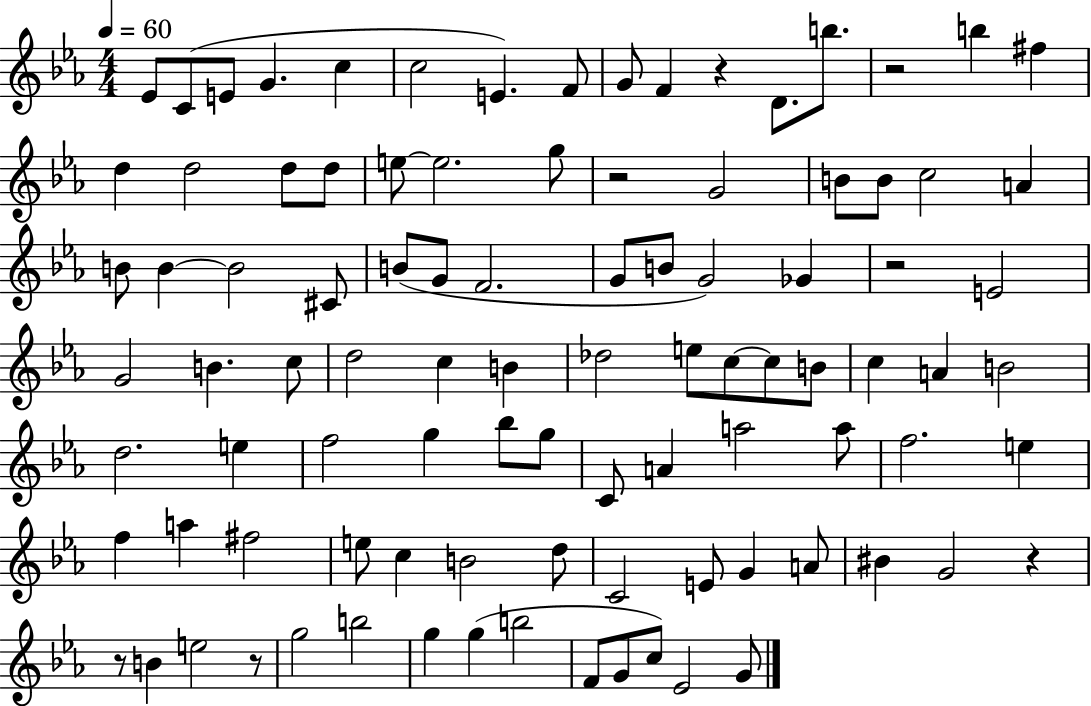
Eb4/e C4/e E4/e G4/q. C5/q C5/h E4/q. F4/e G4/e F4/q R/q D4/e. B5/e. R/h B5/q F#5/q D5/q D5/h D5/e D5/e E5/e E5/h. G5/e R/h G4/h B4/e B4/e C5/h A4/q B4/e B4/q B4/h C#4/e B4/e G4/e F4/h. G4/e B4/e G4/h Gb4/q R/h E4/h G4/h B4/q. C5/e D5/h C5/q B4/q Db5/h E5/e C5/e C5/e B4/e C5/q A4/q B4/h D5/h. E5/q F5/h G5/q Bb5/e G5/e C4/e A4/q A5/h A5/e F5/h. E5/q F5/q A5/q F#5/h E5/e C5/q B4/h D5/e C4/h E4/e G4/q A4/e B#4/q G4/h R/q R/e B4/q E5/h R/e G5/h B5/h G5/q G5/q B5/h F4/e G4/e C5/e Eb4/h G4/e